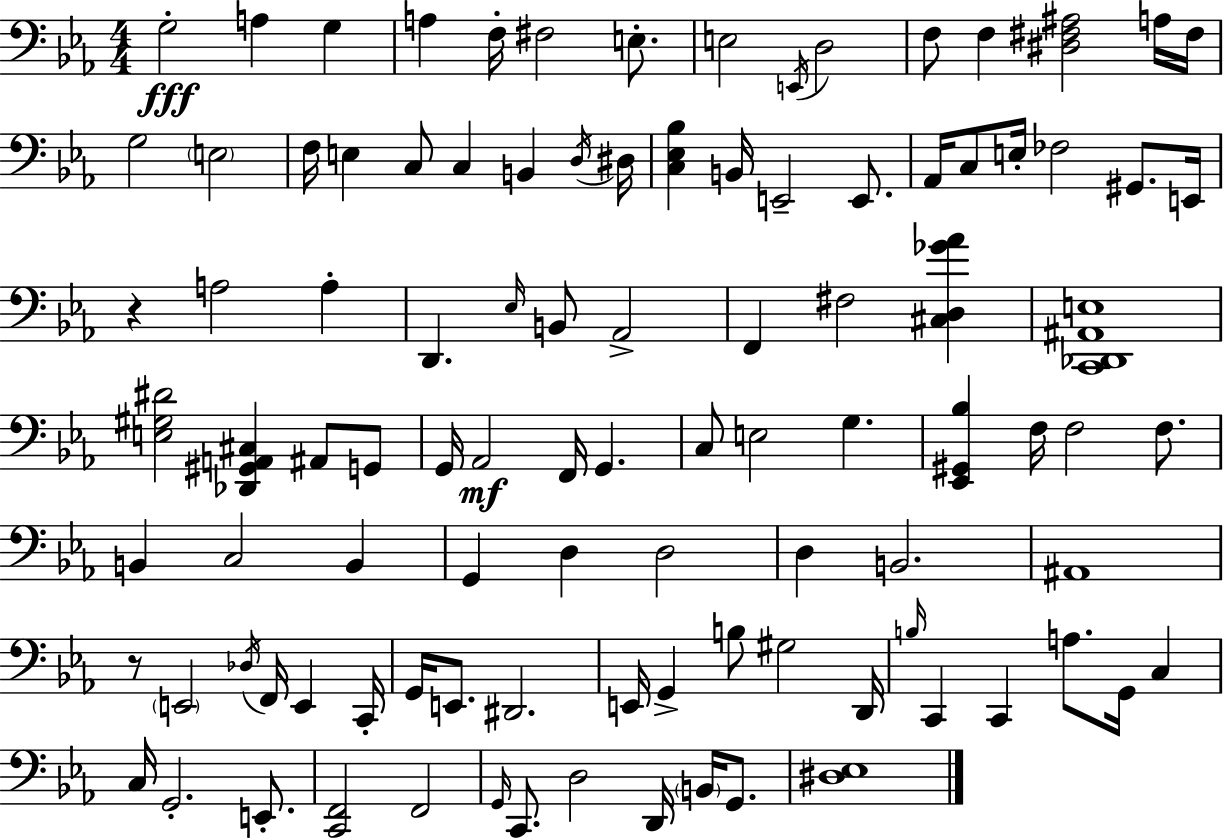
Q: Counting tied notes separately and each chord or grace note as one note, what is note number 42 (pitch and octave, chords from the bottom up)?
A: F#3